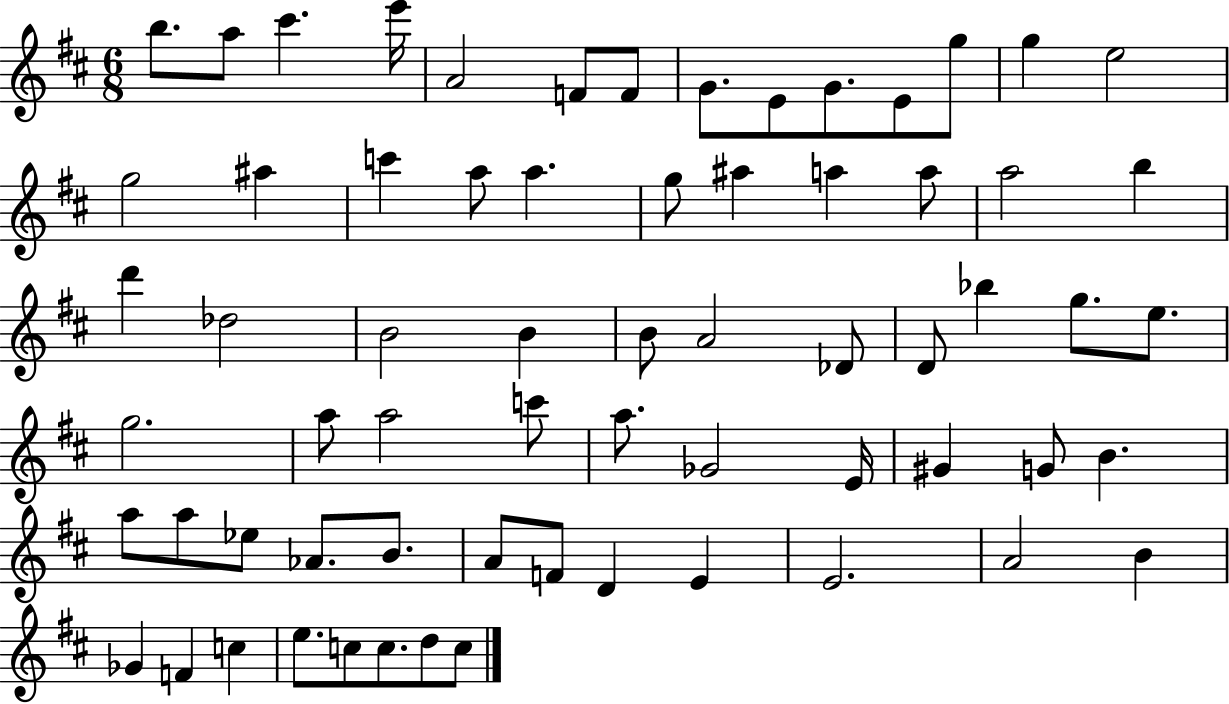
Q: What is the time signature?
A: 6/8